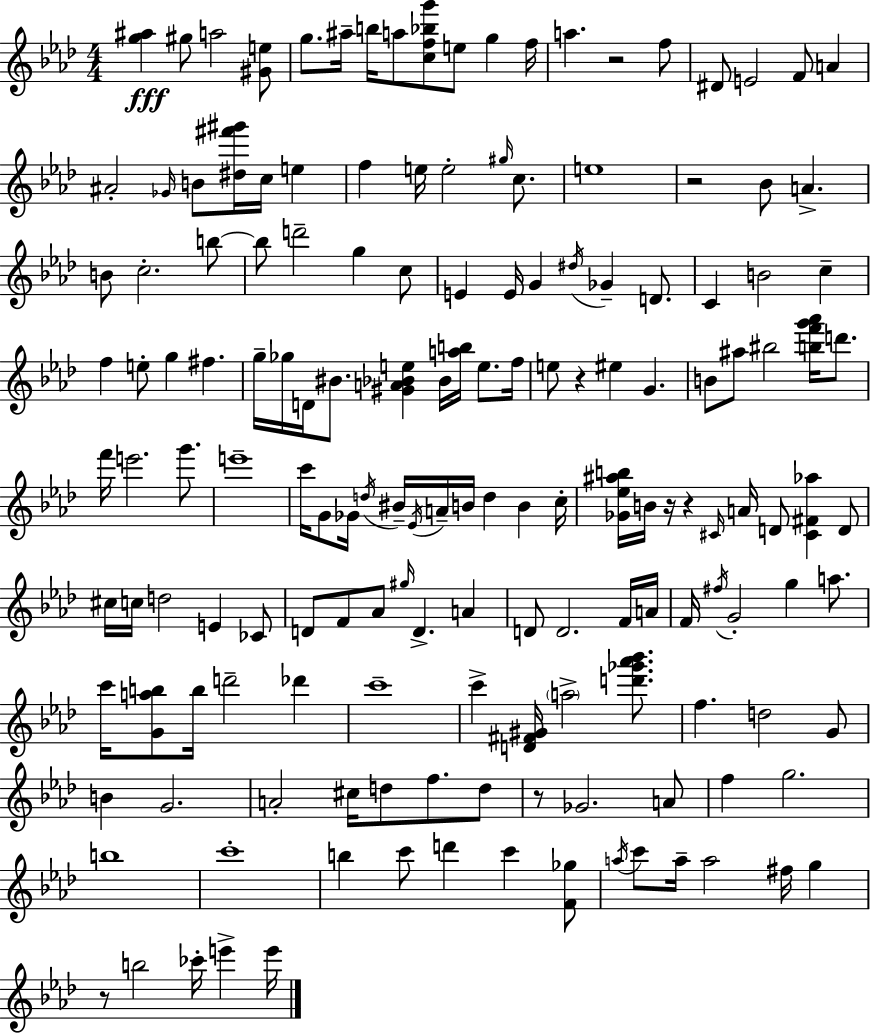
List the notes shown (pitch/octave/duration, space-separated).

[G5,A#5]/q G#5/e A5/h [G#4,E5]/e G5/e. A#5/s B5/s A5/e [C5,F5,Bb5,G6]/e E5/e G5/q F5/s A5/q. R/h F5/e D#4/e E4/h F4/e A4/q A#4/h {Gb4/s} B4/e [D#5,F#6,G#6]/s C5/s E5/q F5/q E5/s E5/h {G#5/s} C5/e. E5/w R/h Bb4/e A4/q. B4/e C5/h. B5/e B5/e D6/h G5/q C5/e E4/q E4/s G4/q {D#5/s} Gb4/q D4/e. C4/q B4/h C5/q F5/q E5/e G5/q F#5/q. G5/s Gb5/s D4/s B#4/e. [G#4,A4,Bb4,E5]/q Bb4/s [A5,B5]/s E5/e. F5/s E5/e R/q E#5/q G4/q. B4/e A#5/e B#5/h [B5,F6,G6,Ab6]/s D6/e. F6/s E6/h. G6/e. E6/w C6/s G4/e Gb4/s {D5/s} B#4/s {Eb4/s} A4/s B4/s D5/q B4/q C5/s [Gb4,Eb5,A#5,B5]/s B4/s R/s R/q {C#4/s} A4/s D4/e [C#4,F#4,Ab5]/q D4/e C#5/s C5/s D5/h E4/q Cb4/e D4/e F4/e Ab4/e {G#5/s} D4/q. A4/q D4/e D4/h. F4/s A4/s F4/s {F#5/s} G4/h G5/q A5/e. C6/s [G4,A5,B5]/e B5/s D6/h Db6/q C6/w C6/q [D4,F#4,G#4]/s A5/h [D6,Gb6,Ab6,Bb6]/e. F5/q. D5/h G4/e B4/q G4/h. A4/h C#5/s D5/e F5/e. D5/e R/e Gb4/h. A4/e F5/q G5/h. B5/w C6/w B5/q C6/e D6/q C6/q [F4,Gb5]/e {A5/s} C6/e A5/s A5/h F#5/s G5/q R/e B5/h Cb6/s E6/q E6/s